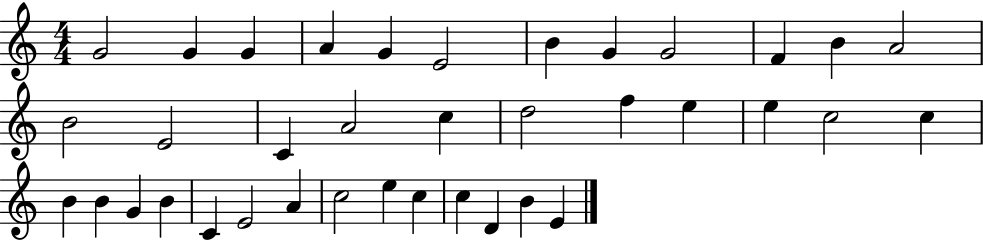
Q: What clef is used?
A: treble